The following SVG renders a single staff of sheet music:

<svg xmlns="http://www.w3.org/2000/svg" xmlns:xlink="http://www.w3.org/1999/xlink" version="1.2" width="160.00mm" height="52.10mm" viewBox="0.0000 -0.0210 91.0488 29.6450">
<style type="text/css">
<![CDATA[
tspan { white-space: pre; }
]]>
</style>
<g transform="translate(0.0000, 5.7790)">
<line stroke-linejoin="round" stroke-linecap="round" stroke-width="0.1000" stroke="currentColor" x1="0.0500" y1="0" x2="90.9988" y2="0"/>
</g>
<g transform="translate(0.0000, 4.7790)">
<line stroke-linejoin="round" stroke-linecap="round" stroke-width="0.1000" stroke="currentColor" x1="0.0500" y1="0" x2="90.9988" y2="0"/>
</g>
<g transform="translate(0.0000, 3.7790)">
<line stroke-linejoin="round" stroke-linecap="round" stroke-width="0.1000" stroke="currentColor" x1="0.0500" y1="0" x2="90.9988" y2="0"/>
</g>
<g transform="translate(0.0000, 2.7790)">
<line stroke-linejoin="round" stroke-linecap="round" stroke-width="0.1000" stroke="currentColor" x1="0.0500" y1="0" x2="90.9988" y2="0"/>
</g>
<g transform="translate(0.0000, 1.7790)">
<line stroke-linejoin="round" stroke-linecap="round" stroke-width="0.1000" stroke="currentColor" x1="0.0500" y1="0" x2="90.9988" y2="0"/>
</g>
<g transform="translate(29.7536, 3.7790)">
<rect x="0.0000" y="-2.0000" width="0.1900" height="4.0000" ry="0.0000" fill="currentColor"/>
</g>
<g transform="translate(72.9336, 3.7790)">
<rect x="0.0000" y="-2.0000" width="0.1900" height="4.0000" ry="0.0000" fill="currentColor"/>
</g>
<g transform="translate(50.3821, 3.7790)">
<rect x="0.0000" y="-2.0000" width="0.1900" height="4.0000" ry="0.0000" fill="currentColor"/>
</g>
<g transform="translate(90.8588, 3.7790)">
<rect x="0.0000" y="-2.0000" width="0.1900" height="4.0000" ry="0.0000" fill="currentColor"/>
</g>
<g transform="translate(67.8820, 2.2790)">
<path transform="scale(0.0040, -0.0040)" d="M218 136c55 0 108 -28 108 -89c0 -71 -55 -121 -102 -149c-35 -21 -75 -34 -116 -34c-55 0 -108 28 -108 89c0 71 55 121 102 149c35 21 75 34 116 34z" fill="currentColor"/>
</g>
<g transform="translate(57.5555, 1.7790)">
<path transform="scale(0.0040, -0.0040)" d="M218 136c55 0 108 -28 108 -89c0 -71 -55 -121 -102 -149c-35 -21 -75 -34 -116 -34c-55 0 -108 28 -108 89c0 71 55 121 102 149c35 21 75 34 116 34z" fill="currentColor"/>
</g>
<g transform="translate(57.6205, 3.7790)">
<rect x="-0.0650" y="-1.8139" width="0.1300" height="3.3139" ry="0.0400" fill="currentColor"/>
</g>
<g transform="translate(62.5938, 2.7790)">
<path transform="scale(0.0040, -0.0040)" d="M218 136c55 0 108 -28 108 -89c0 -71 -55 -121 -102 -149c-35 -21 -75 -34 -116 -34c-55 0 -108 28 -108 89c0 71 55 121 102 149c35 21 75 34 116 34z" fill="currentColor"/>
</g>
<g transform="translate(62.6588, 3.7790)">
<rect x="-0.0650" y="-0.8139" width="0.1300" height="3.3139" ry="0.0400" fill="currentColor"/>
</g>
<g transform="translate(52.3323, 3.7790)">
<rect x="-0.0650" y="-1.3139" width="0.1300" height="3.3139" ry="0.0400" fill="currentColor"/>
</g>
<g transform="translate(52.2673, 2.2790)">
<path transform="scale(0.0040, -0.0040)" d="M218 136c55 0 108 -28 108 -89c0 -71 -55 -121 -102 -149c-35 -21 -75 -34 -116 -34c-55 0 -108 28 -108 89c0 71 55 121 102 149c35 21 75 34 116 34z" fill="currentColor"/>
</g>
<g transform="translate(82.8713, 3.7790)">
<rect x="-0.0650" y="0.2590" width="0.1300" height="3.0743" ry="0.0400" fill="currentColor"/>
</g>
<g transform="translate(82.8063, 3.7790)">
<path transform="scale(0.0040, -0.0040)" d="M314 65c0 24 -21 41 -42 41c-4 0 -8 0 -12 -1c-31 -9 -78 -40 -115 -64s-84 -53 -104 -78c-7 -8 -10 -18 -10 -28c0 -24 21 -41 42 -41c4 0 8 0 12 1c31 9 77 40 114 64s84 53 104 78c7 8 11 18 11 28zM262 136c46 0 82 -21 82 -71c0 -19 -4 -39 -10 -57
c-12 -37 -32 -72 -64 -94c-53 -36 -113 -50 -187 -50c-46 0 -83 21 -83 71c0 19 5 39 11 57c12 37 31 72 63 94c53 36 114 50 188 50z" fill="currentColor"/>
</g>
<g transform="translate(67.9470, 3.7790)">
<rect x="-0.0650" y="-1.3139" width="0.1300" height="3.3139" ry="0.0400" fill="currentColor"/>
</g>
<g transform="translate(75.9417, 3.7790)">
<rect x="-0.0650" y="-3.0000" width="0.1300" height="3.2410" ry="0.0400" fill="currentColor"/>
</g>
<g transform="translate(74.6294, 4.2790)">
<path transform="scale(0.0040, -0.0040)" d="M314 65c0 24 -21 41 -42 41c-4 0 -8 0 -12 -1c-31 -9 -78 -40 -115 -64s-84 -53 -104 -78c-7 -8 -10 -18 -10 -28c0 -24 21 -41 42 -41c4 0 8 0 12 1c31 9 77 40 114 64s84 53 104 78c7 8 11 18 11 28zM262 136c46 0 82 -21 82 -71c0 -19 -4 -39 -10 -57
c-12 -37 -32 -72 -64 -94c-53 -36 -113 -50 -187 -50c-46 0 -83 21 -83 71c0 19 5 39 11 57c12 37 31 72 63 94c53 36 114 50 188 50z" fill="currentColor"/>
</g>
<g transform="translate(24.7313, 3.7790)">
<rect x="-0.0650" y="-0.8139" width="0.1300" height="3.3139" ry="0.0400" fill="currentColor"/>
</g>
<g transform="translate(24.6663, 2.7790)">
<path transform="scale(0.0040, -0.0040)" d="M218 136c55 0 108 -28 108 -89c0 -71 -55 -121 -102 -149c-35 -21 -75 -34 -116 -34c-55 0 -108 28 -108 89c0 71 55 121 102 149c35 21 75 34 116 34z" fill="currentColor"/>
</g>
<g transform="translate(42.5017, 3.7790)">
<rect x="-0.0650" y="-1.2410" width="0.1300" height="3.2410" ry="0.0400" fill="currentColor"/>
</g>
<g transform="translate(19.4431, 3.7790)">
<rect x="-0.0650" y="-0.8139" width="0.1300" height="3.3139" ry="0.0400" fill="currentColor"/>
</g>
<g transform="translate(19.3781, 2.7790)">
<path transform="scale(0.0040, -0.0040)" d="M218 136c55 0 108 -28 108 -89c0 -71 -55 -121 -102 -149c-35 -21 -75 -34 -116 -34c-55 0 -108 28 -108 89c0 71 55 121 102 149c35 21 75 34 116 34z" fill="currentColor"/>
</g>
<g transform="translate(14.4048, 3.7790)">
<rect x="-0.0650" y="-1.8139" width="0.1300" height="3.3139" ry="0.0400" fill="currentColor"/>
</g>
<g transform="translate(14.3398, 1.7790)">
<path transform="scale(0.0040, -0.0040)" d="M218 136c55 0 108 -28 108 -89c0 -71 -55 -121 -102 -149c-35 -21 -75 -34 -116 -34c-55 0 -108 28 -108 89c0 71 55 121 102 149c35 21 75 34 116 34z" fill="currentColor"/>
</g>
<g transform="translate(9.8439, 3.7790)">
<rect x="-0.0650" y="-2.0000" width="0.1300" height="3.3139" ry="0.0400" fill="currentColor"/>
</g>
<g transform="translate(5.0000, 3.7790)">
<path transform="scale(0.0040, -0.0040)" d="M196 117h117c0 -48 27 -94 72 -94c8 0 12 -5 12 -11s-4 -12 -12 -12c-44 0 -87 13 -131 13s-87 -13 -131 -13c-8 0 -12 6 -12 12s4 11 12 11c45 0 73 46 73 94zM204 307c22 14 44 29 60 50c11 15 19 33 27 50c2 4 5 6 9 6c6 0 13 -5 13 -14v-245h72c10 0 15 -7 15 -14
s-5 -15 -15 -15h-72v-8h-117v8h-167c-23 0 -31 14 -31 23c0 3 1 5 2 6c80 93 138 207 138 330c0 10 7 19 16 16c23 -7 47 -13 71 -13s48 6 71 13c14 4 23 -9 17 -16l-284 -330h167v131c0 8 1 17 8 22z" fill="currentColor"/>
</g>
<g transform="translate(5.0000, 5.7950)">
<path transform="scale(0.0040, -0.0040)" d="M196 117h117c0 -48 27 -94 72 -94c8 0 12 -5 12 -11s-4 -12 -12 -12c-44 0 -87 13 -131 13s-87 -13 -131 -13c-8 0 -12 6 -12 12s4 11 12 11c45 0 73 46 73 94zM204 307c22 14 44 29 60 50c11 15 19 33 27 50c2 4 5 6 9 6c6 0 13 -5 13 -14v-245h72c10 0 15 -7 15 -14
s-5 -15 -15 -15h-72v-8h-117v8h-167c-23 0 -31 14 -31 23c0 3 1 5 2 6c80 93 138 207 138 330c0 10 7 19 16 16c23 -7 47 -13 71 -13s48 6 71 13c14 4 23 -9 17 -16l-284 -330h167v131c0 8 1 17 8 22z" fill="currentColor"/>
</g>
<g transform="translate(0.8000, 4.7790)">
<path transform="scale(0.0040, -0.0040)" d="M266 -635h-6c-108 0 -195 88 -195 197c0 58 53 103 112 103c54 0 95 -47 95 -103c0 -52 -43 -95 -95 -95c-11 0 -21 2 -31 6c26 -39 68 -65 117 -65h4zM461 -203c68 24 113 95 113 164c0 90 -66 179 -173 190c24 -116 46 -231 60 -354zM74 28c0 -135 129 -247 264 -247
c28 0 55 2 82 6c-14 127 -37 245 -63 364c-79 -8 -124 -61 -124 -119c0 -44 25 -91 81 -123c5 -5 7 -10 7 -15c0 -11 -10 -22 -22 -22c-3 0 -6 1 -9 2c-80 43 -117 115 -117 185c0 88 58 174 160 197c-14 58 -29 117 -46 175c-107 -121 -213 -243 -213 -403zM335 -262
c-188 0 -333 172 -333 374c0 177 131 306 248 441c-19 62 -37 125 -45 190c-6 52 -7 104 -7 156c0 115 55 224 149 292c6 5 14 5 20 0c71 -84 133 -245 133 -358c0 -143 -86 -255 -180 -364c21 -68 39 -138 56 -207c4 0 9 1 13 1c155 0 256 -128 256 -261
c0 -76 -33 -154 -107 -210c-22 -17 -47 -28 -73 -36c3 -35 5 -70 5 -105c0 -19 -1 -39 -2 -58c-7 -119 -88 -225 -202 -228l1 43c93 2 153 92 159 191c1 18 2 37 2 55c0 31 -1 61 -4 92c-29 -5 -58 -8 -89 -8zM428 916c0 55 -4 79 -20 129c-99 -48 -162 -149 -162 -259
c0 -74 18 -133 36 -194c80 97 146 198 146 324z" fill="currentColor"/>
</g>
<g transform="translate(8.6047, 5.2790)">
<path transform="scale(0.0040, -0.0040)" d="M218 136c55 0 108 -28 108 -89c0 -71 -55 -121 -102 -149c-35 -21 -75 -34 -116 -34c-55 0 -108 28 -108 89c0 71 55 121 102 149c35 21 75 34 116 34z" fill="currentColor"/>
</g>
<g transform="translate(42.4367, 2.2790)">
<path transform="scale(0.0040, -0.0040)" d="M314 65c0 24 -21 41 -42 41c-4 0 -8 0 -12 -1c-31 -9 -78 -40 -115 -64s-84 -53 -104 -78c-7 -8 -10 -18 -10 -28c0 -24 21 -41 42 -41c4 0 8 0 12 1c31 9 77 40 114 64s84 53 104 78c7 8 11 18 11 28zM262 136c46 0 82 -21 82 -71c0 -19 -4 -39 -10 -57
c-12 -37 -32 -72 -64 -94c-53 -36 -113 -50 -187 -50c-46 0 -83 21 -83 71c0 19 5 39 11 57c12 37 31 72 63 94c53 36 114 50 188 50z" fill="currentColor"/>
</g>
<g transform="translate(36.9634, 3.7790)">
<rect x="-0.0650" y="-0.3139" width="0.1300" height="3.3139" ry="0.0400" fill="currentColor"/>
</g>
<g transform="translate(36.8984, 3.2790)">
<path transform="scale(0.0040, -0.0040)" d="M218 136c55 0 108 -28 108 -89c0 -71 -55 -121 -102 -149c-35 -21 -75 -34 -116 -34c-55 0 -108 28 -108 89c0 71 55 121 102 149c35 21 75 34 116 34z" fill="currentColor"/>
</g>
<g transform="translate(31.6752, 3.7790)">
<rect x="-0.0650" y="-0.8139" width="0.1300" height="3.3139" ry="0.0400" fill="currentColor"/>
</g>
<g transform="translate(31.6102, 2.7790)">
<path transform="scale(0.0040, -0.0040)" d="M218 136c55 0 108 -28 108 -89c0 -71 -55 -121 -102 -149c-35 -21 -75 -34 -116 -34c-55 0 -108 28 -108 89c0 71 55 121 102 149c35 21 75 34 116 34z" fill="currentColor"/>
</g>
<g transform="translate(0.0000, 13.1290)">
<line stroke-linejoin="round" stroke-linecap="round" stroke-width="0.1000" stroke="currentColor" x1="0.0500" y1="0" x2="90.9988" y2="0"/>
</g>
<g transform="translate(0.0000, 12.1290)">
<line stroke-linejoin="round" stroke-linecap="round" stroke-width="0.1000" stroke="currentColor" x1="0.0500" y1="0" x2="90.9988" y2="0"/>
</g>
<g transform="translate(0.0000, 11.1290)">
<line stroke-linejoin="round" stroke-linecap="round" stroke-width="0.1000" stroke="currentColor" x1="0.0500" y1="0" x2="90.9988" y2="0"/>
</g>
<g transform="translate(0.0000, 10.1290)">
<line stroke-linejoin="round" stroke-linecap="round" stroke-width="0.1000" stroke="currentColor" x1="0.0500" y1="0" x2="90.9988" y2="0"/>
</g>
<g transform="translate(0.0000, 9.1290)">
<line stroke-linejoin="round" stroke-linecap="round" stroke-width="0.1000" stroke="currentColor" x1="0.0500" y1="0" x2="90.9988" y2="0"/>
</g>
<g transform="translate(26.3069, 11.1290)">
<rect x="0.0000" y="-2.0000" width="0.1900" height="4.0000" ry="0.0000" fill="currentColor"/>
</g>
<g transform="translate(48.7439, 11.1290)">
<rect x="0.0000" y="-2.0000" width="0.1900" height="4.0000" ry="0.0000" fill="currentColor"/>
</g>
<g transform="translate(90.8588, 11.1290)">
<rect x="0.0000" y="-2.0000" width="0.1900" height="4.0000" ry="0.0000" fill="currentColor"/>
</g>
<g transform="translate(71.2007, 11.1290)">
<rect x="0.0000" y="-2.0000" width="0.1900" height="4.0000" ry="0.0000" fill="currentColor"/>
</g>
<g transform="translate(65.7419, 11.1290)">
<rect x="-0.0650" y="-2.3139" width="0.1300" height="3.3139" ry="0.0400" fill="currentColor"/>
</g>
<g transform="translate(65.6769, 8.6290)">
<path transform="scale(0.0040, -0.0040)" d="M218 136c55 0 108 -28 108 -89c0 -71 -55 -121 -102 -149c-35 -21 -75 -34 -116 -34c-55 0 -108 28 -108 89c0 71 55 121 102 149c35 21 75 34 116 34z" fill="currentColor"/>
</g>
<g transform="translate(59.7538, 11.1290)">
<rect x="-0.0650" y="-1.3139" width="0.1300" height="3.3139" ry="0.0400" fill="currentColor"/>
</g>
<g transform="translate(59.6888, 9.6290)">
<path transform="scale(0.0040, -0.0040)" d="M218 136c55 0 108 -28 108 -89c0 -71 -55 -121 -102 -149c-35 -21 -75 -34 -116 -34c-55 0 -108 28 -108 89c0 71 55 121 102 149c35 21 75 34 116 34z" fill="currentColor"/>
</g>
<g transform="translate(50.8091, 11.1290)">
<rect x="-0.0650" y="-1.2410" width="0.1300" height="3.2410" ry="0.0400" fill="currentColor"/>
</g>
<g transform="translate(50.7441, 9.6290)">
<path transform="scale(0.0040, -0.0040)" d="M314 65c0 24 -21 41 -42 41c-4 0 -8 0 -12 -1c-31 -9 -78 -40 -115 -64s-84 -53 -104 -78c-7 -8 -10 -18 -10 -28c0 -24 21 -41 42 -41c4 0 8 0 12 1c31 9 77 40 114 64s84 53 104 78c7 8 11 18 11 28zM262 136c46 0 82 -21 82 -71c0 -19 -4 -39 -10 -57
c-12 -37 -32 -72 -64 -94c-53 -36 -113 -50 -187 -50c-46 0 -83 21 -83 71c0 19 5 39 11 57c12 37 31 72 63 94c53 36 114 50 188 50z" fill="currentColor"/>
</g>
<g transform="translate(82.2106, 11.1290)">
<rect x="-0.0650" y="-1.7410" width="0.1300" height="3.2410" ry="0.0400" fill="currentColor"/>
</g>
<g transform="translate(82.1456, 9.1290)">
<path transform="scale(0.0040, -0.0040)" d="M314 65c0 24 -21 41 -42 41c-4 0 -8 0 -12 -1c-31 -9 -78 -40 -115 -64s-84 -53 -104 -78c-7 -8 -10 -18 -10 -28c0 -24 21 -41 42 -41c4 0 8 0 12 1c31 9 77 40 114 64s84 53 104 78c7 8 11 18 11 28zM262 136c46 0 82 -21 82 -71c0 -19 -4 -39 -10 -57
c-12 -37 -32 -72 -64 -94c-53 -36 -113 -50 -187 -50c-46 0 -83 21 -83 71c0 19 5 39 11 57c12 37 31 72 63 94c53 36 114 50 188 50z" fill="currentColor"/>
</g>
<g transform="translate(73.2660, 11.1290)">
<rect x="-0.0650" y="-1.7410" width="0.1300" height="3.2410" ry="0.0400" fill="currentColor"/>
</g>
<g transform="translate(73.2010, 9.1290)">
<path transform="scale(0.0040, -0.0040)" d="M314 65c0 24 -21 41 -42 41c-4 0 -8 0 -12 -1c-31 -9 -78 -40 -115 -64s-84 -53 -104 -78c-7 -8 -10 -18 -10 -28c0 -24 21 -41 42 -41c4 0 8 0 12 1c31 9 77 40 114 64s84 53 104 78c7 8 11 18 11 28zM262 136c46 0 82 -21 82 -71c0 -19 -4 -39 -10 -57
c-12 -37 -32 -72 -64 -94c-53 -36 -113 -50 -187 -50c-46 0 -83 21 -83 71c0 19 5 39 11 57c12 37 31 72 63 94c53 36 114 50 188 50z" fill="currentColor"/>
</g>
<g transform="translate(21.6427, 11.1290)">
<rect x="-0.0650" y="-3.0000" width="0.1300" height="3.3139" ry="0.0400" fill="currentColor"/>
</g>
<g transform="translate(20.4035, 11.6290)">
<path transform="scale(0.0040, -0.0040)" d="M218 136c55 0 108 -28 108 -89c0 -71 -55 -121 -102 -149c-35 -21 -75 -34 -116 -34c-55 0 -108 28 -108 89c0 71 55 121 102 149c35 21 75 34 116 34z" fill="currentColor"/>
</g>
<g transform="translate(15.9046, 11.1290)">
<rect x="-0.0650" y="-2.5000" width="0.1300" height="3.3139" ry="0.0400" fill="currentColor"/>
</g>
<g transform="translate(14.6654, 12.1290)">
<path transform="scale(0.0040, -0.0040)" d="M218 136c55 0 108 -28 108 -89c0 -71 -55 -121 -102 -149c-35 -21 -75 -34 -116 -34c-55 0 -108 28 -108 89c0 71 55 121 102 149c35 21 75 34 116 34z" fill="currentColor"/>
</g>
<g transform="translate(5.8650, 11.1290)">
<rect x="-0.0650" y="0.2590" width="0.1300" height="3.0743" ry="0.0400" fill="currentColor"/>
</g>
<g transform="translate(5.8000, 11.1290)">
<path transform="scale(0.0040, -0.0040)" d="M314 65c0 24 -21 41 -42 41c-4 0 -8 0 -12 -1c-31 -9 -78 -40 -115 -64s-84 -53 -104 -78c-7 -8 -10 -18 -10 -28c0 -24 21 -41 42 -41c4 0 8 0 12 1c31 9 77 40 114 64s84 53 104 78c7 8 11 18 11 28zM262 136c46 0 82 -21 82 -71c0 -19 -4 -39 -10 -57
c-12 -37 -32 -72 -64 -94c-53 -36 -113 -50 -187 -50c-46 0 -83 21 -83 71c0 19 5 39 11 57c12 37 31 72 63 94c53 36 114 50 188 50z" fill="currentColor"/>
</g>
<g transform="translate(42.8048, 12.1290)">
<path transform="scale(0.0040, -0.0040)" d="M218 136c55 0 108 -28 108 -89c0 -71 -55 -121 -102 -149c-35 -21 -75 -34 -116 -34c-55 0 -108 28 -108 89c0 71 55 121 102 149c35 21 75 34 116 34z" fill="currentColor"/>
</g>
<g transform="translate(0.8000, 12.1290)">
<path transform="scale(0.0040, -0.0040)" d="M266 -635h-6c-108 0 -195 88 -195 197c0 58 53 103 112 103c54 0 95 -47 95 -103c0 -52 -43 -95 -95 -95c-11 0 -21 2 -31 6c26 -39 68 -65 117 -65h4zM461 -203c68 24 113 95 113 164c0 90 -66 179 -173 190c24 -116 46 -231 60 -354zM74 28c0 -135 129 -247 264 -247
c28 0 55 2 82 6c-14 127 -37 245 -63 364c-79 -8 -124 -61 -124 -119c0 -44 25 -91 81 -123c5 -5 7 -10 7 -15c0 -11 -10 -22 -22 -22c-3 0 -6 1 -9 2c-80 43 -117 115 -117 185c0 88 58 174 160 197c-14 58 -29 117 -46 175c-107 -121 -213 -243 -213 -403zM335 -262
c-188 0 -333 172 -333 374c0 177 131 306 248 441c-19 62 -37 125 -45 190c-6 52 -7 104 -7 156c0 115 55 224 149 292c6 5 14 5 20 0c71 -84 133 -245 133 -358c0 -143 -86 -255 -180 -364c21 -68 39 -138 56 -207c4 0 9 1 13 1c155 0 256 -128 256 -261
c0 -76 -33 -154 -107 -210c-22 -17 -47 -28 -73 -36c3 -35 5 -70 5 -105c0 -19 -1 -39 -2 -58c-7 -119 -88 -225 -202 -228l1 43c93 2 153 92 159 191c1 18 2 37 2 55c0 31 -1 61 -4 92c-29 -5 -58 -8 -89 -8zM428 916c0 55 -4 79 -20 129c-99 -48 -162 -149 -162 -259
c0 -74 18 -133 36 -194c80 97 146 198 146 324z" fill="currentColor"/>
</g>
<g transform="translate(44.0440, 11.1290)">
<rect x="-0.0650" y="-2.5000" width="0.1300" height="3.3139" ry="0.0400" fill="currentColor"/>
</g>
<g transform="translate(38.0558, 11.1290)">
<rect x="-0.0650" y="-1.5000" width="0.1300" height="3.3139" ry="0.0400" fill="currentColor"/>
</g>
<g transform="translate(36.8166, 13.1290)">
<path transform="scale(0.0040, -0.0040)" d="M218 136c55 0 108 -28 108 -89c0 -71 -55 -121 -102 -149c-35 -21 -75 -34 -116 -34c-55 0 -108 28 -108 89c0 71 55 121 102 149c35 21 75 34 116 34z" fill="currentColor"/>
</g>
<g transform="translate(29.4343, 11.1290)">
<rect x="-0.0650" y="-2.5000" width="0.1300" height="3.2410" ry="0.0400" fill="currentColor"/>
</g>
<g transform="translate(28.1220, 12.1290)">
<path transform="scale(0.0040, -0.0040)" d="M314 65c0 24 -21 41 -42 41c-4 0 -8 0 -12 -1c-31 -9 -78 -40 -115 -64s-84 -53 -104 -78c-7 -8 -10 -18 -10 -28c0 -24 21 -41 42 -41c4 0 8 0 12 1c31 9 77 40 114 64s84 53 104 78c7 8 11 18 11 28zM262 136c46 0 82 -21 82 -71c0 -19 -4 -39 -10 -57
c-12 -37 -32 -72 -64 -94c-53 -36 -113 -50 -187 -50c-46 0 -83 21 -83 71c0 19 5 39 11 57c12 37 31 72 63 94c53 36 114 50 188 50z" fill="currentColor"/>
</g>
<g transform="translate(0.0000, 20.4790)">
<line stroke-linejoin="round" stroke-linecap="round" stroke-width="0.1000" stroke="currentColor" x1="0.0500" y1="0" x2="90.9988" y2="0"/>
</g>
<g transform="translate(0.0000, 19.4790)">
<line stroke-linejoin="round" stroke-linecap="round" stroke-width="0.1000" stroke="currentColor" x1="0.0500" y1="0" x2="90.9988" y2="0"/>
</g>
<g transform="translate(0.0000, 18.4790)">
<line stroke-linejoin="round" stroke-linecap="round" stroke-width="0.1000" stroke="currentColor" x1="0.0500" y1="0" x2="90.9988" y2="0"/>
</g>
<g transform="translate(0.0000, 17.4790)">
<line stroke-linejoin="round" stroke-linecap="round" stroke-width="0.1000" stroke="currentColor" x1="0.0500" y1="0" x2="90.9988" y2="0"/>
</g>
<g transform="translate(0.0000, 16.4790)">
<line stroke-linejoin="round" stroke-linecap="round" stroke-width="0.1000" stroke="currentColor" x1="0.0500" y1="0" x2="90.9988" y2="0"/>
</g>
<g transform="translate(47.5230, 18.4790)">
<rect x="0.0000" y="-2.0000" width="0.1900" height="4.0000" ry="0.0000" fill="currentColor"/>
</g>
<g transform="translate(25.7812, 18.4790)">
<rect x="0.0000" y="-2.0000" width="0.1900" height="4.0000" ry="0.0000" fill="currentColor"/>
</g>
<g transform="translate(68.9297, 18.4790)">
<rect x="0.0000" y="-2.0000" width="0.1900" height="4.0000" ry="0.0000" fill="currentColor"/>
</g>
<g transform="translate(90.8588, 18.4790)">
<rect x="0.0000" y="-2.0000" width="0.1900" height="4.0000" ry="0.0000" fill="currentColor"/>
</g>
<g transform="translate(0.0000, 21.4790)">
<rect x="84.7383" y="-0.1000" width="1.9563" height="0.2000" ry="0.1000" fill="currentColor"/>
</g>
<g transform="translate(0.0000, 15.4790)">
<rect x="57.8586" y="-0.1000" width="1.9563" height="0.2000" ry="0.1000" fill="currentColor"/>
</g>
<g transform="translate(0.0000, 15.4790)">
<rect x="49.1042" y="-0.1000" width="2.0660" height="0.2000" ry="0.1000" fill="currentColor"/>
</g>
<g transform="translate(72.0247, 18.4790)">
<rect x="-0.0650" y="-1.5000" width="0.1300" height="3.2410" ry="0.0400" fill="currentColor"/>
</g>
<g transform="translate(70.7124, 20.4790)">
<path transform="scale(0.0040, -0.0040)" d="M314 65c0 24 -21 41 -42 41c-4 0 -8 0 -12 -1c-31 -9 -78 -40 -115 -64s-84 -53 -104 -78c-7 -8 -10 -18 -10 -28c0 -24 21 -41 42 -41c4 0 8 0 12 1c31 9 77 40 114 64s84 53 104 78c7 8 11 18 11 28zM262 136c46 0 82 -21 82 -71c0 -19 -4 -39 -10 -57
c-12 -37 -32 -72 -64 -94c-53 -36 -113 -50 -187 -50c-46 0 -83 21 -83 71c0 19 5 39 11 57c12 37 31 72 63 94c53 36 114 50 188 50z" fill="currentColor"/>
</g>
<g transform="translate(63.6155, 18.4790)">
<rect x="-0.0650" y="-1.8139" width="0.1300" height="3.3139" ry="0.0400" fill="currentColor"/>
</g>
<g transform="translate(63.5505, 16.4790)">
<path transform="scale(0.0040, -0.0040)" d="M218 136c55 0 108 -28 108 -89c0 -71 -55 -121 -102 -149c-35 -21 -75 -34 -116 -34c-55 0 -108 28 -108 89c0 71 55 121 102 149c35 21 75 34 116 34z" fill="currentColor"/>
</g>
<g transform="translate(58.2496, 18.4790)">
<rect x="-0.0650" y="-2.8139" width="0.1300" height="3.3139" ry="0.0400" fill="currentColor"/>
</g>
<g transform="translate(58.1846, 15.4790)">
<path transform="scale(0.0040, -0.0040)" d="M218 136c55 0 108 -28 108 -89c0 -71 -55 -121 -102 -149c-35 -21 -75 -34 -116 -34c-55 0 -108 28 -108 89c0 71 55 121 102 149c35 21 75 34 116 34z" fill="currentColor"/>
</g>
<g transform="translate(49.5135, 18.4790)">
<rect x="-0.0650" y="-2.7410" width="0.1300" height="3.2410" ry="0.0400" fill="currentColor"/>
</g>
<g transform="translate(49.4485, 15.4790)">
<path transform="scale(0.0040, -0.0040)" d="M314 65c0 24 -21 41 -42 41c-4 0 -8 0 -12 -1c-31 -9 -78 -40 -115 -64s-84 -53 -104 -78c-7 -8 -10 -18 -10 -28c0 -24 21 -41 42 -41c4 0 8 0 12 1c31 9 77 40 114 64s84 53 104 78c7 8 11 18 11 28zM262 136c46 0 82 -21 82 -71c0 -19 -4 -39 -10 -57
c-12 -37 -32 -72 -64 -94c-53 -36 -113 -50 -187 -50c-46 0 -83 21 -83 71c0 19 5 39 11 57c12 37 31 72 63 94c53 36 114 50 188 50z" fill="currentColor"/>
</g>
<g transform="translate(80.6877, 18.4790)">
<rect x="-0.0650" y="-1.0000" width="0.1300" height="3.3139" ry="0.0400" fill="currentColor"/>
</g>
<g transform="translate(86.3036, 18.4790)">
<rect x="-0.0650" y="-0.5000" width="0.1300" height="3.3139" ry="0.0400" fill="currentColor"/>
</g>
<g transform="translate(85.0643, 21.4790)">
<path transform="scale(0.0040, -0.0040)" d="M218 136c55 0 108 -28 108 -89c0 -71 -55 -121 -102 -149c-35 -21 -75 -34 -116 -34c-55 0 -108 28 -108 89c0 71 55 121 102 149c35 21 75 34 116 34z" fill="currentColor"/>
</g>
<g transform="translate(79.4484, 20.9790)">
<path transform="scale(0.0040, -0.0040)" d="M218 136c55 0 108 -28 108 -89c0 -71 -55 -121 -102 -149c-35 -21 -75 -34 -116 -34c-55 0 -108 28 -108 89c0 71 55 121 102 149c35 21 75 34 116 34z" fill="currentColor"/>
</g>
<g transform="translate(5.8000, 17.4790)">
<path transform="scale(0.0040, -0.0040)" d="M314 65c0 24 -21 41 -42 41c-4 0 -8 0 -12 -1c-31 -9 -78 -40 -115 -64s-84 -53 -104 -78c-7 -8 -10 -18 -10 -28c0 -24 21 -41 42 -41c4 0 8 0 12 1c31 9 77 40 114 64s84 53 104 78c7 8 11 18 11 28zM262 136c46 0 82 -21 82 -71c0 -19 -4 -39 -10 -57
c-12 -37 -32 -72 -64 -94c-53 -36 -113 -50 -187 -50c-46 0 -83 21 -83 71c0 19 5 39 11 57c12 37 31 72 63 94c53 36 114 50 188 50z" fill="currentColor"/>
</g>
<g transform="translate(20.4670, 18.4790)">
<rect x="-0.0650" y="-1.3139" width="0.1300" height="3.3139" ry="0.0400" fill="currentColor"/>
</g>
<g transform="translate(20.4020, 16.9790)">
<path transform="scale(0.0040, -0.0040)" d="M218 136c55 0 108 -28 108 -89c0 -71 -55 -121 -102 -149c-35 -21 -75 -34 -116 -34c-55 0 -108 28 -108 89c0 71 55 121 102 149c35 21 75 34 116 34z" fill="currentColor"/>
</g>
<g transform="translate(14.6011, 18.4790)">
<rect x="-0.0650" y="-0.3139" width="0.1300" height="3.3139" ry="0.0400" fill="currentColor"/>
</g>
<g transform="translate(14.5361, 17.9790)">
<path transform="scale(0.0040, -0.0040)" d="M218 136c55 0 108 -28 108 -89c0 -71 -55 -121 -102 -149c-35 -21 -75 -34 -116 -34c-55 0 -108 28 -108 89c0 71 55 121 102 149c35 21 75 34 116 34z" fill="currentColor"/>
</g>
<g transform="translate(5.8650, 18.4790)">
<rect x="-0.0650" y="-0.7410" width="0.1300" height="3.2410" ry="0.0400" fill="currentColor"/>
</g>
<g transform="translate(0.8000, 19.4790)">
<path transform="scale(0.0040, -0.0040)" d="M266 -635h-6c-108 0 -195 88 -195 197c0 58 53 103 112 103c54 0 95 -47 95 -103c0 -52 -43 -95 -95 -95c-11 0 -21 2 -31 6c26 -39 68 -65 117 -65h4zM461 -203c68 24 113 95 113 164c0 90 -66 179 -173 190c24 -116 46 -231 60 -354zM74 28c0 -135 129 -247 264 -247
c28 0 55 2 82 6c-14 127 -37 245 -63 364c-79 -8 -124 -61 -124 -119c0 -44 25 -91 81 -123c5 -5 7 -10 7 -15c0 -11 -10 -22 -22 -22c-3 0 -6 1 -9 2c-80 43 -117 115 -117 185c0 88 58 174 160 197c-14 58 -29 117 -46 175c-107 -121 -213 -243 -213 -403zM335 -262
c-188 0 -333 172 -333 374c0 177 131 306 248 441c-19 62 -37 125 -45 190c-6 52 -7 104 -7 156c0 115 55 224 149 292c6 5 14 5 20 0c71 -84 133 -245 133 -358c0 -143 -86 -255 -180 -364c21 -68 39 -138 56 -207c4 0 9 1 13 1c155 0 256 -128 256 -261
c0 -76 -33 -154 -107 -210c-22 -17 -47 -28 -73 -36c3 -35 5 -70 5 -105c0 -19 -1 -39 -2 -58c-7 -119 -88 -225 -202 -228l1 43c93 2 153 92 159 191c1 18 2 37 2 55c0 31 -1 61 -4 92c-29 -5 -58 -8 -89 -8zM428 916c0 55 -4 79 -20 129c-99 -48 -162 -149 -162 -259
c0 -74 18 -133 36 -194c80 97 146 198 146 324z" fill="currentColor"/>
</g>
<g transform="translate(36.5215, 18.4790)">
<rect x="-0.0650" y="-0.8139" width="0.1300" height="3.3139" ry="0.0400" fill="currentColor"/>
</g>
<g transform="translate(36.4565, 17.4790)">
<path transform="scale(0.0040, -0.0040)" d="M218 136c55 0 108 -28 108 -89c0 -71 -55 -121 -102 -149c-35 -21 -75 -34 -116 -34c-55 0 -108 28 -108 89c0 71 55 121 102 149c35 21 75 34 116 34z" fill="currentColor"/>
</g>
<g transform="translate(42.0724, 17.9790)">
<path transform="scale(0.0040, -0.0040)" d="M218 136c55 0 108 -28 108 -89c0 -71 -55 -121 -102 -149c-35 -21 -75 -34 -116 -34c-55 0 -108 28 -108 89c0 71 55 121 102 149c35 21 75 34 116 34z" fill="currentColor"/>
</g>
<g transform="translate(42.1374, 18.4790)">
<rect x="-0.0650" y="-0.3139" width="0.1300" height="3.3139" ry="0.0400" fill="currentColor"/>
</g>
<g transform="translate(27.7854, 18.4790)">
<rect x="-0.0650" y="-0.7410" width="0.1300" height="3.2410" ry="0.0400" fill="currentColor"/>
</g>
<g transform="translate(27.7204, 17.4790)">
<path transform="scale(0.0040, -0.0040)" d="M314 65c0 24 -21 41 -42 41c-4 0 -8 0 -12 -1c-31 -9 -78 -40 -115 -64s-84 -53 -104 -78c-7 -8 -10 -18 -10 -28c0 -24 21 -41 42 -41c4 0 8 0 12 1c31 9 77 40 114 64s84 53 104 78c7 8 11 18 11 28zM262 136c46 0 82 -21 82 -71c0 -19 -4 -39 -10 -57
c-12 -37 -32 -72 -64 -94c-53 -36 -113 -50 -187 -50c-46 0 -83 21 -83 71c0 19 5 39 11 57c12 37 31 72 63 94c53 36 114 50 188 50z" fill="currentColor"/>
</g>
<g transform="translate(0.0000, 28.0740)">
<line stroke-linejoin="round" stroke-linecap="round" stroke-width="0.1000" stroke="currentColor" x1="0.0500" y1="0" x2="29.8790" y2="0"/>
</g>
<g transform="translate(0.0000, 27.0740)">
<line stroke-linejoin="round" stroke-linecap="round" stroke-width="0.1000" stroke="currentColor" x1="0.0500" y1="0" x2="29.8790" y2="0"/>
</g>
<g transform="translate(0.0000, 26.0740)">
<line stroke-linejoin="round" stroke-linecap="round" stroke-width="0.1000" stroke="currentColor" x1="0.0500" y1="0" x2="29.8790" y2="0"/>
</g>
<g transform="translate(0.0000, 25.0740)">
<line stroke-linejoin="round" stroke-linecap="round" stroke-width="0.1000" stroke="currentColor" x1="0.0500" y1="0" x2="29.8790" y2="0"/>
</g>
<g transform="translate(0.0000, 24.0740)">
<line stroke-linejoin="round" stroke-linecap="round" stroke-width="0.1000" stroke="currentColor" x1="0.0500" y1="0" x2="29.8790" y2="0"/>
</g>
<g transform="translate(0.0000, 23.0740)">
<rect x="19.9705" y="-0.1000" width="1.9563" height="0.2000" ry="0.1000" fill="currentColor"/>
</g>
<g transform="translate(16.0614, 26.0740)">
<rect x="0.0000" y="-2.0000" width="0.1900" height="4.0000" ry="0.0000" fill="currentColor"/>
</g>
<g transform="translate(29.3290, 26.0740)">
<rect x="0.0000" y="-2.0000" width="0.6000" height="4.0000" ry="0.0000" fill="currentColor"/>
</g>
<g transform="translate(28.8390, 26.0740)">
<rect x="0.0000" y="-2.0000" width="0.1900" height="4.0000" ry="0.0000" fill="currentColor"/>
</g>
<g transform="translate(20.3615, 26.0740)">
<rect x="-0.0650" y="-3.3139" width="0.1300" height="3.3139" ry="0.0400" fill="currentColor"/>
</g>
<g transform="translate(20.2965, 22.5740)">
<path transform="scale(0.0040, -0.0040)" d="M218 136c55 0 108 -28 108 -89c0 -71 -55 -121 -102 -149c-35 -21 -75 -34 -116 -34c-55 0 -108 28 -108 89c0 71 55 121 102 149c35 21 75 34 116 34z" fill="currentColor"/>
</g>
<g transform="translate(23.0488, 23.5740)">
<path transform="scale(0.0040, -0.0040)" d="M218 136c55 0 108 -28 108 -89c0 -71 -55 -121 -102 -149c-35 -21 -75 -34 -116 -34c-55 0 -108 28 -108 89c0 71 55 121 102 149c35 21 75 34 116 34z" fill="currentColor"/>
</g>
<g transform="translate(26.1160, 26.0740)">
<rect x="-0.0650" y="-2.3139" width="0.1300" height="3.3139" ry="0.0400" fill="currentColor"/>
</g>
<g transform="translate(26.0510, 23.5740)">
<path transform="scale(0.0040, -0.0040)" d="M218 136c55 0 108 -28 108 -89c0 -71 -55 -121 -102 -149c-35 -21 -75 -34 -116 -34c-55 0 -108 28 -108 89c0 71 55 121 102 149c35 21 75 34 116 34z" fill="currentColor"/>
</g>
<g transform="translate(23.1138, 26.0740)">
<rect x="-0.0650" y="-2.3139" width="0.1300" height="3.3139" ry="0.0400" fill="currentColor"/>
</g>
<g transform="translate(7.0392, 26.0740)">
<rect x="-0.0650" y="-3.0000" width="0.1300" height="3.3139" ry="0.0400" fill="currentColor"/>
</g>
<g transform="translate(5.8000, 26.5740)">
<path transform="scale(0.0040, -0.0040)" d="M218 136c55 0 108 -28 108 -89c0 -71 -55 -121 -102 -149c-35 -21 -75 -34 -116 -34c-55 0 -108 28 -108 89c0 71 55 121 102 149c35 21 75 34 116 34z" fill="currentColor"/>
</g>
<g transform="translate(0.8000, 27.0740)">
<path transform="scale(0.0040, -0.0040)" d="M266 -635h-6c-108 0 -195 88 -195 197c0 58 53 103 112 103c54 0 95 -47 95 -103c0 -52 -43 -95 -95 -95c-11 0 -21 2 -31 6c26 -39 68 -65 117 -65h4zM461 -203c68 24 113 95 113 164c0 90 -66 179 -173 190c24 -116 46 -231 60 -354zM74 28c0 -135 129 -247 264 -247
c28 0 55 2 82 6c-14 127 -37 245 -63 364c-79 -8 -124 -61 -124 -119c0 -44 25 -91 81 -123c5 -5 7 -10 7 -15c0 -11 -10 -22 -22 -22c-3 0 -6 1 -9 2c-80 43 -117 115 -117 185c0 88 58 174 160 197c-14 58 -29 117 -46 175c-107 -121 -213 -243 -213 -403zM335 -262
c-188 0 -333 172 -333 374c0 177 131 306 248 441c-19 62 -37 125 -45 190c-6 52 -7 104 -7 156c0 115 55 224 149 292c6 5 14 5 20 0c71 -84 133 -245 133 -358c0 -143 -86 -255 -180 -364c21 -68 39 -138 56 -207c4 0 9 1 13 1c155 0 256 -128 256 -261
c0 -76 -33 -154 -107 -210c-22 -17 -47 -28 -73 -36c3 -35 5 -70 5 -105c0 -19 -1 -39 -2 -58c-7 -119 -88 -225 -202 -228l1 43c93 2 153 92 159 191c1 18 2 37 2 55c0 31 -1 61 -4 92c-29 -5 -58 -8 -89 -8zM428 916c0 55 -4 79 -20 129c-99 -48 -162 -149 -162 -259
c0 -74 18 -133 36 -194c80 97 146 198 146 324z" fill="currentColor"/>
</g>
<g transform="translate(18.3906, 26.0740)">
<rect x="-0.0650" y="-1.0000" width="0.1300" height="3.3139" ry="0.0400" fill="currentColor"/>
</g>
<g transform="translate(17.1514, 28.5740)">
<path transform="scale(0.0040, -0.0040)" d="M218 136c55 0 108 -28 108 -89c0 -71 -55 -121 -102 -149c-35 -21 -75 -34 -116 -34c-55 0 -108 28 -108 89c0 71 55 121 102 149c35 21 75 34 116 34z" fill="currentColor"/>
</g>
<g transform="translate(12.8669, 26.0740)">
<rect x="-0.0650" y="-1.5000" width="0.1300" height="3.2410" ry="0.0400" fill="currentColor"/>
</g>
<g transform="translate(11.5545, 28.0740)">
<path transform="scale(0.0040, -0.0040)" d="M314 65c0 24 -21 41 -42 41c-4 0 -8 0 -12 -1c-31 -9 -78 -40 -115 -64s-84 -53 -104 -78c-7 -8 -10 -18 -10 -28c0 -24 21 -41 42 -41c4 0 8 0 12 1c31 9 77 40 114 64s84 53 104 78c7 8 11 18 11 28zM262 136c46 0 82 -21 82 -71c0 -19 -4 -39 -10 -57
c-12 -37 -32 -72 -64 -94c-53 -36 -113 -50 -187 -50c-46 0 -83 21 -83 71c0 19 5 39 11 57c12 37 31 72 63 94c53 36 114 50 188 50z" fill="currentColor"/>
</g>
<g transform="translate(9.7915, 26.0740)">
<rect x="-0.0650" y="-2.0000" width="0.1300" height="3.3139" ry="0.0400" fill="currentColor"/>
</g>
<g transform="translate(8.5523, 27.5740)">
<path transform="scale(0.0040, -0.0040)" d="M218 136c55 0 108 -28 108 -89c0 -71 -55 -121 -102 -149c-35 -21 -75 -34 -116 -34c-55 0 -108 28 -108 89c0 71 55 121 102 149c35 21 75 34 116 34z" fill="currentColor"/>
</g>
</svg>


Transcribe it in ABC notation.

X:1
T:
M:4/4
L:1/8
K:C
F2 f2 d2 d2 | d2 c2 e4 | e2 f2 d2 e2 | A4 B4 |
B4 G2 A2 | G4 E2 G2 | e4 e2 g2 | f4 f4 |
d4 c2 e2 | d4 d2 c2 | a4 a2 f2 | E4 D2 C2 |
A2 F2 E4 | D2 b2 g2 g2 |]